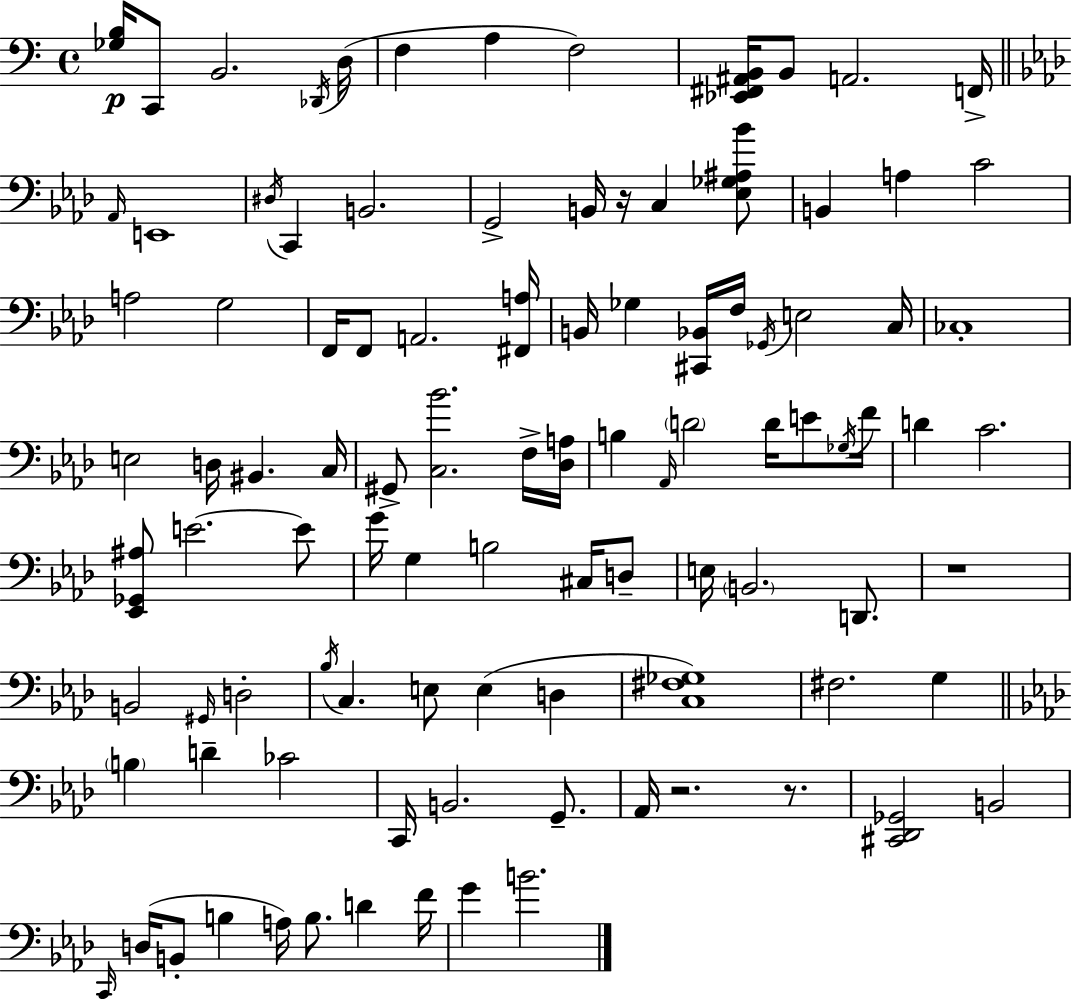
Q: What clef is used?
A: bass